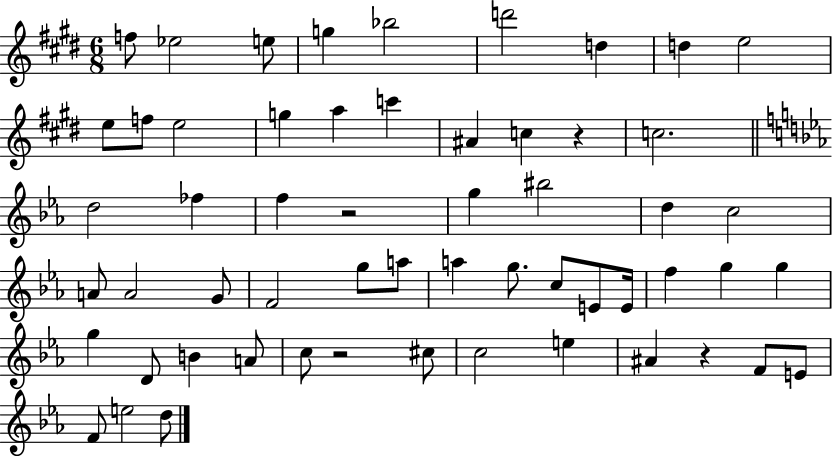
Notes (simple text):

F5/e Eb5/h E5/e G5/q Bb5/h D6/h D5/q D5/q E5/h E5/e F5/e E5/h G5/q A5/q C6/q A#4/q C5/q R/q C5/h. D5/h Fb5/q F5/q R/h G5/q B#5/h D5/q C5/h A4/e A4/h G4/e F4/h G5/e A5/e A5/q G5/e. C5/e E4/e E4/s F5/q G5/q G5/q G5/q D4/e B4/q A4/e C5/e R/h C#5/e C5/h E5/q A#4/q R/q F4/e E4/e F4/e E5/h D5/e